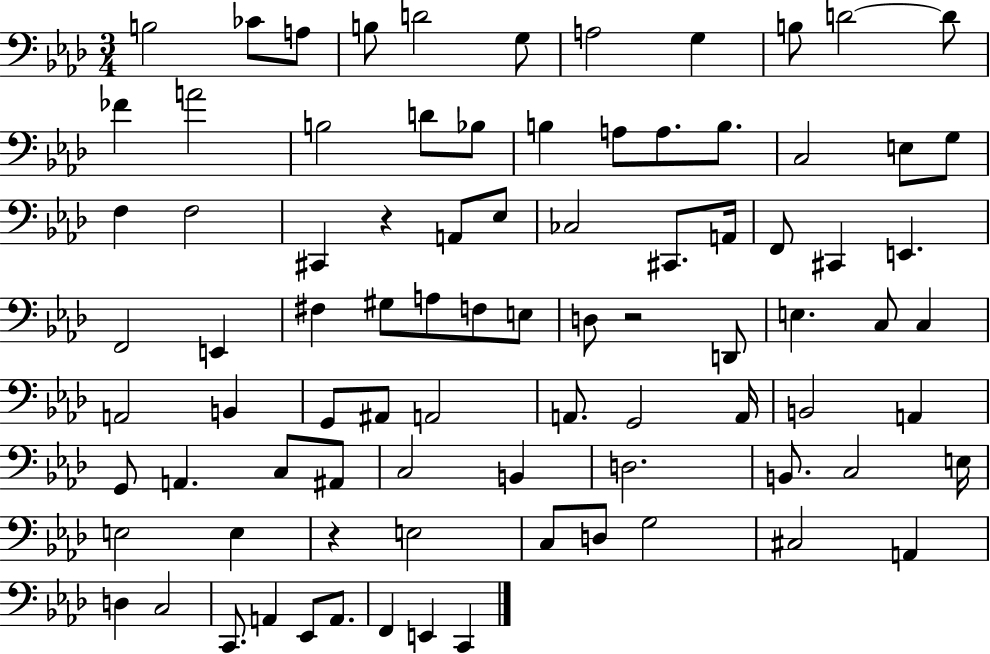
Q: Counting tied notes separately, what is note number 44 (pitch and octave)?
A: E3